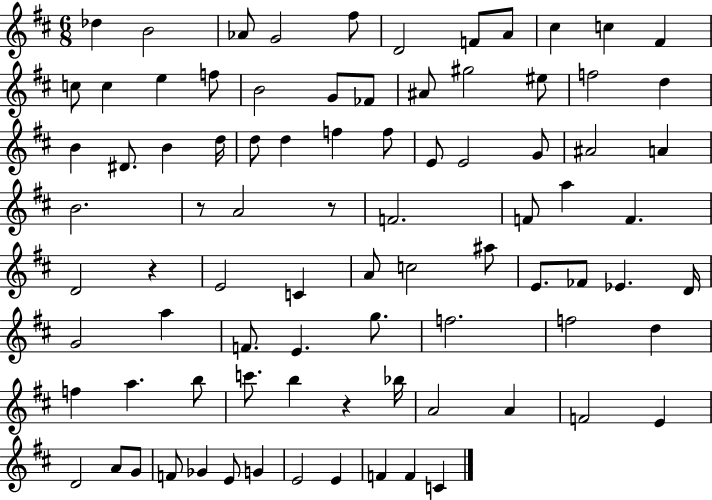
Db5/q B4/h Ab4/e G4/h F#5/e D4/h F4/e A4/e C#5/q C5/q F#4/q C5/e C5/q E5/q F5/e B4/h G4/e Fb4/e A#4/e G#5/h E#5/e F5/h D5/q B4/q D#4/e. B4/q D5/s D5/e D5/q F5/q F5/e E4/e E4/h G4/e A#4/h A4/q B4/h. R/e A4/h R/e F4/h. F4/e A5/q F4/q. D4/h R/q E4/h C4/q A4/e C5/h A#5/e E4/e. Fb4/e Eb4/q. D4/s G4/h A5/q F4/e. E4/q. G5/e. F5/h. F5/h D5/q F5/q A5/q. B5/e C6/e. B5/q R/q Bb5/s A4/h A4/q F4/h E4/q D4/h A4/e G4/e F4/e Gb4/q E4/e G4/q E4/h E4/q F4/q F4/q C4/q